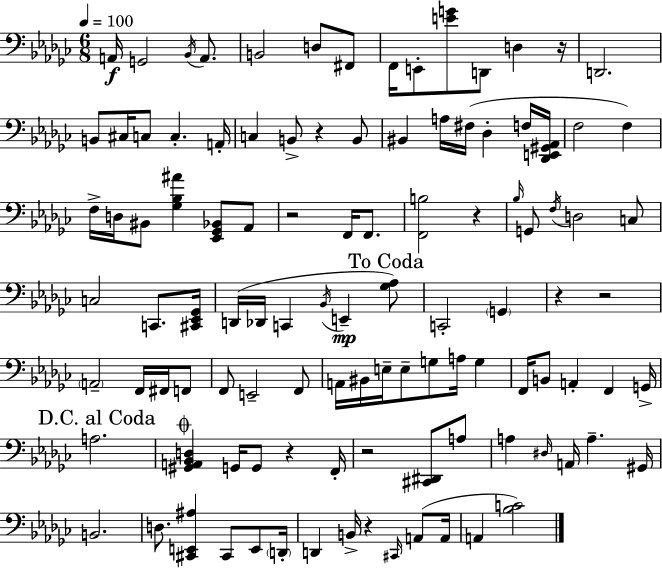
A2/s G2/h {Bb2/s} A2/e. B2/h D3/e F#2/e F2/s E2/e [E4,G4]/e D2/e D3/q R/s D2/h. B2/e C#3/s C3/e C3/q. A2/s C3/q B2/e R/q B2/e B#2/q A3/s F#3/s Db3/q F3/s [Db2,E2,G#2,Ab2]/s F3/h F3/q F3/s D3/s B#2/e [Gb3,Bb3,A#4]/q [Eb2,Gb2,Bb2]/e Ab2/e R/h F2/s F2/e. [F2,B3]/h R/q {Bb3/s} G2/e {F3/s} D3/h C3/e C3/h C2/e. [C#2,Eb2,Gb2]/s D2/s Db2/s C2/q {Bb2/s} E2/q [Gb3,Ab3]/e C2/h G2/q R/q R/h A2/h F2/s F#2/s F2/e F2/e E2/h F2/e A2/s B#2/s E3/s E3/e G3/e A3/s G3/q F2/s B2/e A2/q F2/q G2/s A3/h. [G#2,A2,Bb2,D3]/q G2/s G2/e R/q F2/s R/h [C#2,D#2]/e A3/e A3/q {D#3/s} A2/s A3/q. G#2/s B2/h. D3/e. [C#2,E2,A#3]/q C#2/e E2/e D2/s D2/q B2/s R/q {C#2/s} A2/e A2/s A2/q [Bb3,C4]/h